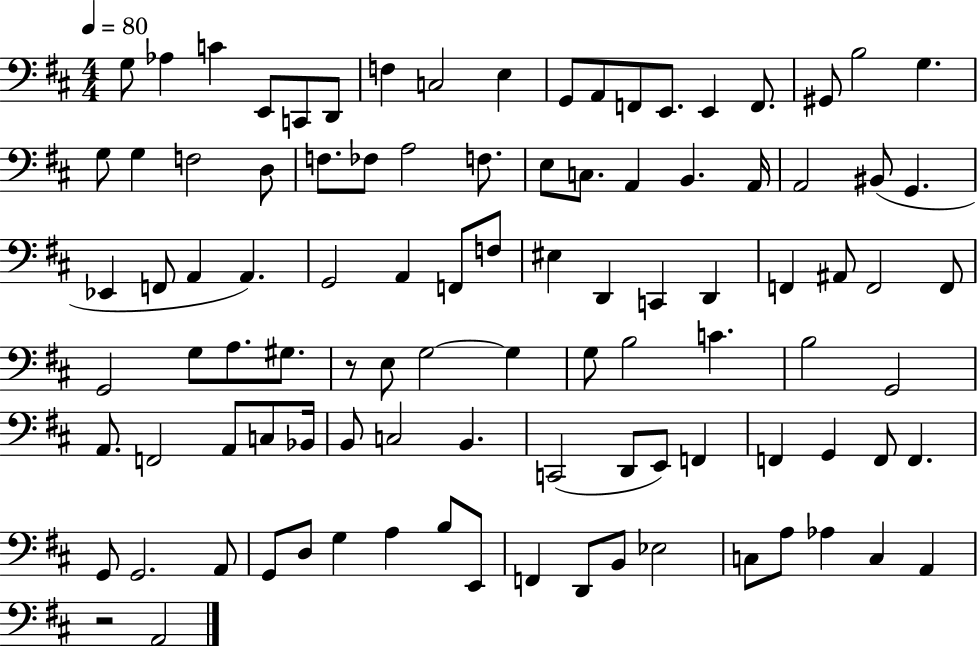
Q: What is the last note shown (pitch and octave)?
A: A2